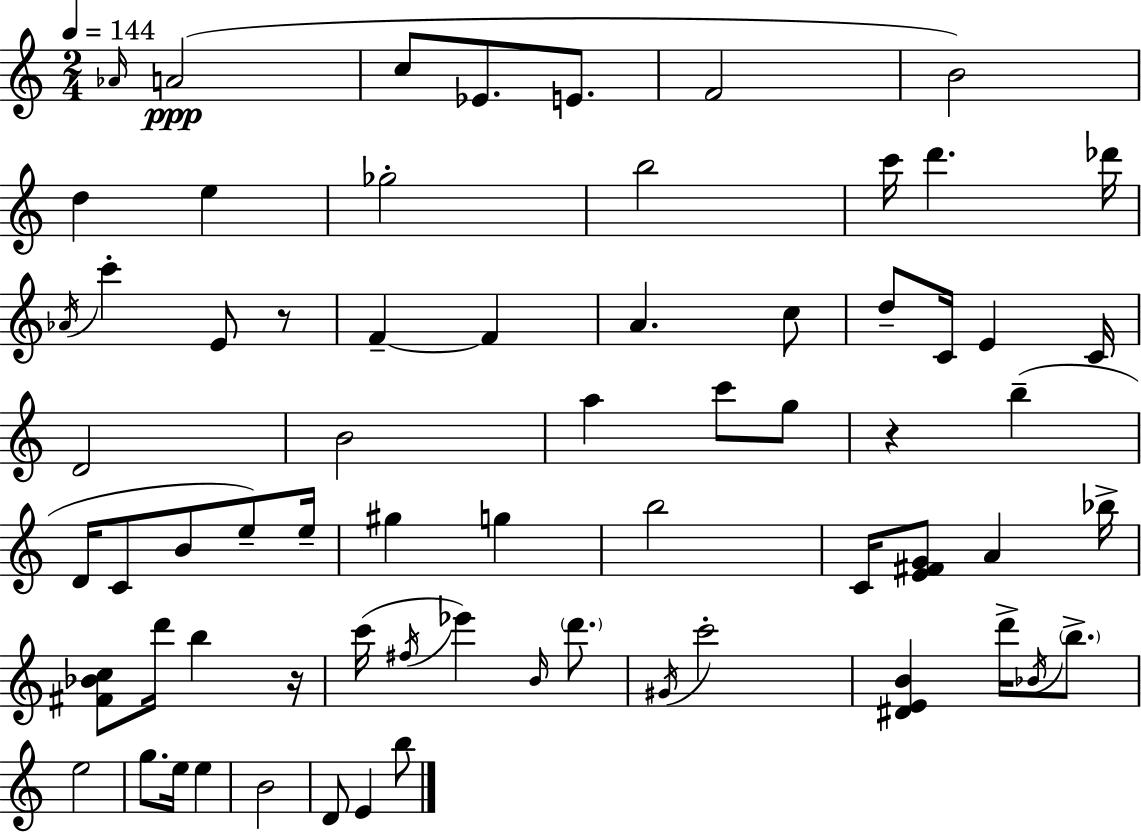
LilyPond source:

{
  \clef treble
  \numericTimeSignature
  \time 2/4
  \key c \major
  \tempo 4 = 144
  \grace { aes'16 }\ppp a'2( | c''8 ees'8. e'8. | f'2 | b'2) | \break d''4 e''4 | ges''2-. | b''2 | c'''16 d'''4. des'''16 | \break \acciaccatura { aes'16 } c'''4-. e'8 r8 | f'4--~ f'4 | a'4. c''8 | d''8-- c'16 e'4 c'16 | \break d'2 | b'2 | a''4 c'''8 g''8 | r4 b''4--( | \break d'16 c'8 b'8 e''8--) e''16-- | gis''4 g''4 | b''2 | c'16 <e' fis' g'>8 a'4 bes''16-> | \break <fis' bes' c''>8 d'''16 b''4 r16 | c'''16( \acciaccatura { fis''16 } ees'''4) \grace { b'16 } \parenthesize d'''8. | \acciaccatura { gis'16 } c'''2-. | <dis' e' b'>4 d'''16-> \acciaccatura { bes'16 } \parenthesize b''8.-> | \break e''2 | g''8. e''16 e''4 | b'2 | d'8 e'4 b''8 | \break \bar "|."
}